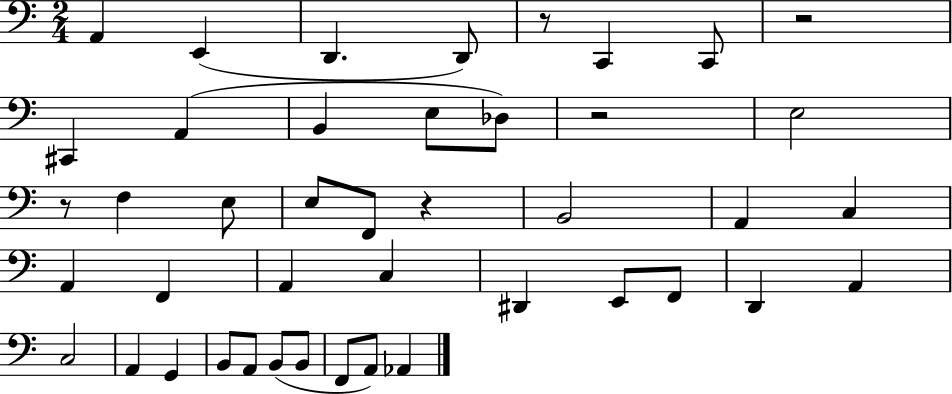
X:1
T:
M:2/4
L:1/8
K:C clef=bass
A,,2 (E,,2 | D,,3 D,,) | z C,,2 C,, | z4 |
^C,,2 (A,,2 | B,,2 E, _D,) | z4 | E,4 |
z F,2 E, | E, F,, z2 | B,,4 | A,,2 C,2 |
A,,2 F,,2 | A,,2 C,2 | ^D,,2 E,, F,, | D,,2 A,,2 |
C,4 | A,,2 G,,2 | B,, A,, (B,, B,, | F,, A,,) _A,,2 |]